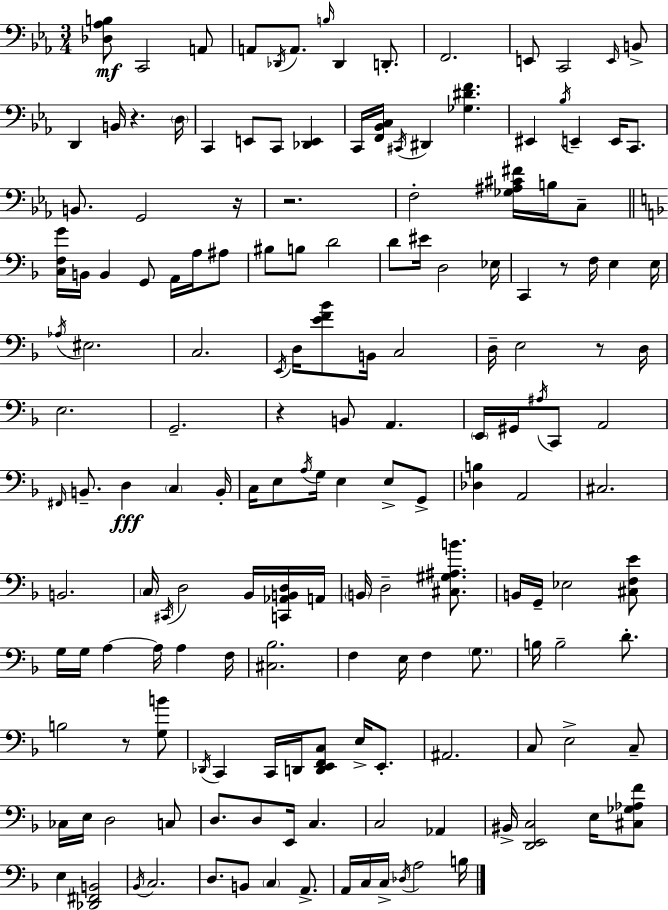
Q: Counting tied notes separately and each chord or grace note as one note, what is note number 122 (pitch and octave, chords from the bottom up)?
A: C2